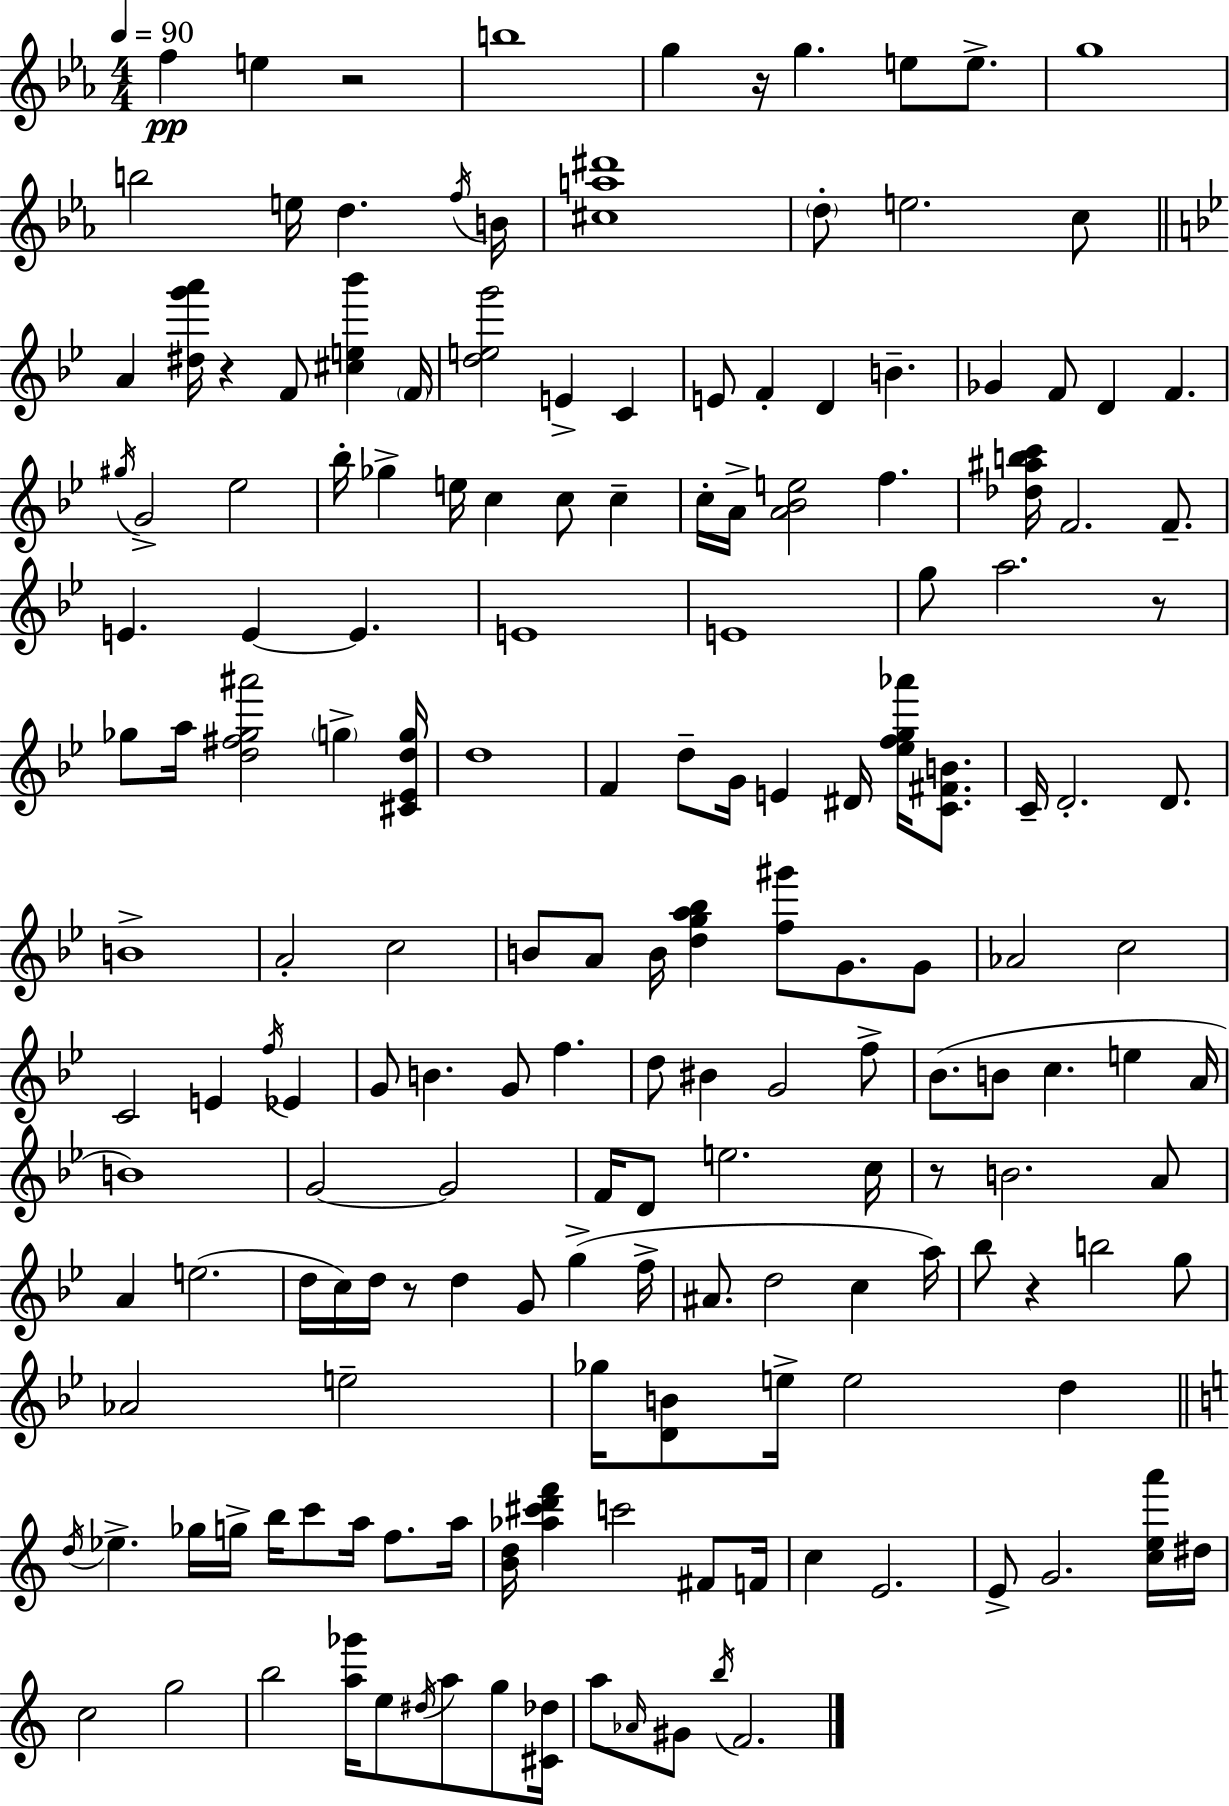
X:1
T:
M:4/4
L:1/8
Q:1/4=90
K:Cm
!pp!f2 =e2 z4 | =b8 | g2 z/2 g3 =e !accent!=e3/2 | g8 |
=b4 =e/2 d3 {/f/2} =B/2 | [^c=a^d']8 | .d =e6 c ||
K:Bb
A2 [^dg'a']/2 z2 F [^c=eb']2 F/2 | [d=eg']4 !accent!=E2 C2 | =E .F2 D2 !tenuto!=B3 | _G2 F D2 F3 |
{/^g/2} !accent!=G4 e4 | .b/2 !accent!_g2 =e/2 c2 c !tenuto!c2 | .c/2 !accent!A/2 [AB=e]4 f3 | [_d^a=bc']/2 F6 !tenuto!F3/2 |
=E3 =E2- =E3 | =E8 | =E8 | g a6 z |
_g a/2 [d^f_g^a']4 !accent!=g2 [^CEd=g]/2 | d8 | F2 !tenuto!d G/2 =E2 ^D/2 [_efg_a']/2 [C^F=B]3/2 | !tenuto!C/2 .D6 D3/2 |
!accent!=B8 | .A4 c4 | =B A =B/2 [dga_b]2 [f^g'] =G3/2 =G | _A4 c4 |
C4 =E2 {/f/2} _E2 | G =B3 G f3 | d ^B2 G4 !accent!f | (B3/2 =B c3 =e2 A/2 |
=B8) | G4- G4 | F/2 D =e6 c/2 | z =B6 A |
A2 (=e6 | d/2 c/2) d/2 z d2 G (!accent!g2 !accent!f/2 | ^A3/2 d4 c2 =a/2) | b z2 =b4 g |
_A4 !tenuto!=e4 | _g/2 [D=B] !accent!=e/2 =e4 d2 ||
K:Am
{/d/2} !accent!_e3 _g/2 !accent!=g/2 b/2 c' a/2 f3/2 a/2 | [Bd]/2 [_a^c'd'f']2 =c'4 ^F =F/2 | c2 E6 | !accent!E G6 [cea']/2 ^d/2 |
c4 g4 | b4 [a_g']/2 e {/^d/2} a =g [^C_d]/2 | a {_A/2} ^G {/b/2} F6 |]